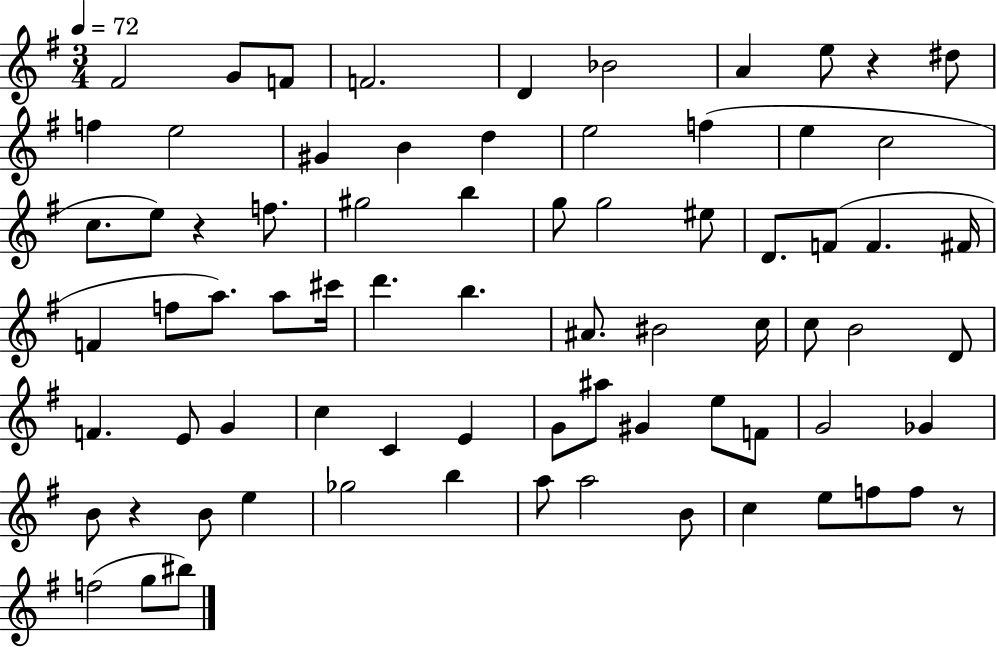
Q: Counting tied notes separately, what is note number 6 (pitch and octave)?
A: Bb4